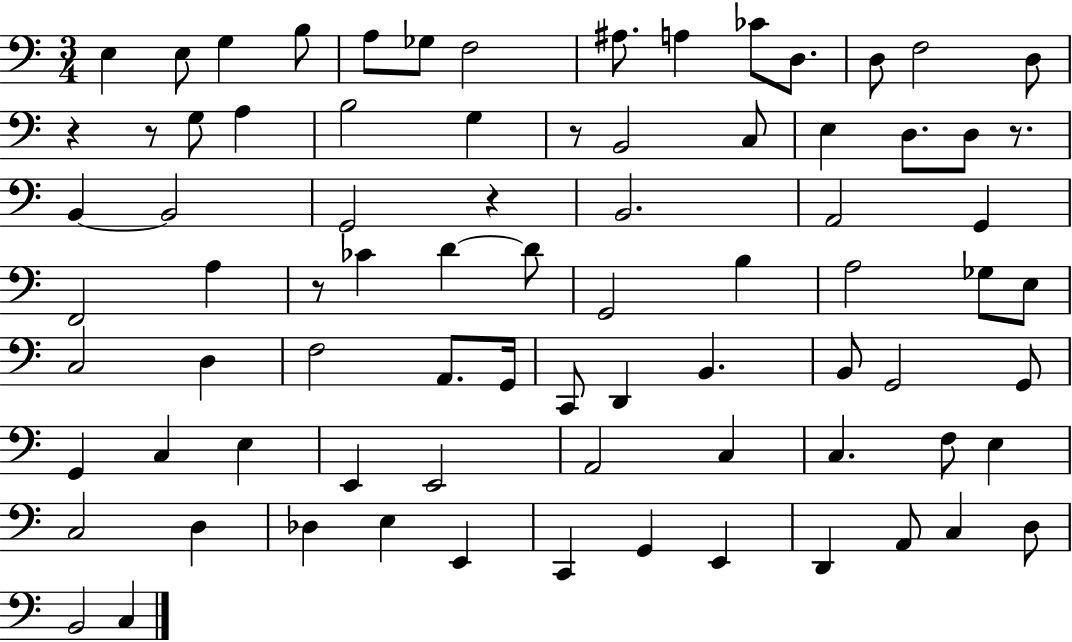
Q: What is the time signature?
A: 3/4